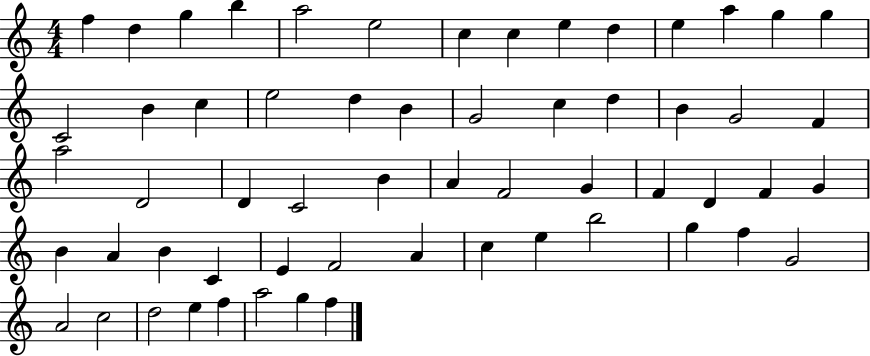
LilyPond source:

{
  \clef treble
  \numericTimeSignature
  \time 4/4
  \key c \major
  f''4 d''4 g''4 b''4 | a''2 e''2 | c''4 c''4 e''4 d''4 | e''4 a''4 g''4 g''4 | \break c'2 b'4 c''4 | e''2 d''4 b'4 | g'2 c''4 d''4 | b'4 g'2 f'4 | \break a''2 d'2 | d'4 c'2 b'4 | a'4 f'2 g'4 | f'4 d'4 f'4 g'4 | \break b'4 a'4 b'4 c'4 | e'4 f'2 a'4 | c''4 e''4 b''2 | g''4 f''4 g'2 | \break a'2 c''2 | d''2 e''4 f''4 | a''2 g''4 f''4 | \bar "|."
}